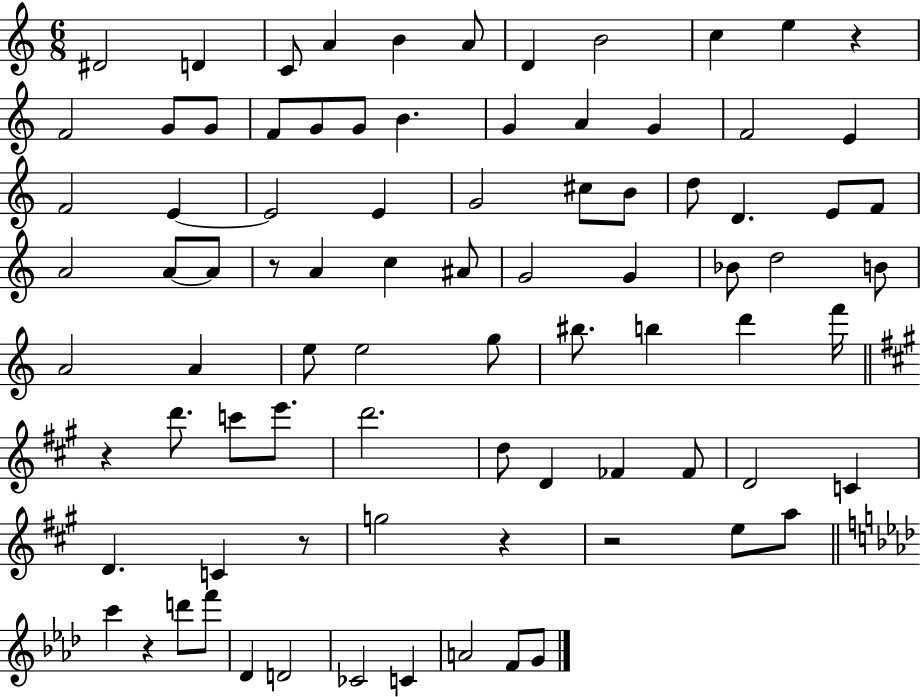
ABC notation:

X:1
T:
M:6/8
L:1/8
K:C
^D4 =D2 | C A2 B2 A | D2 B4 | c2 e2 z2 |
F4 G G | F G G B3 | G2 A2 G2 | F4 E2 |
F4 E2- | E4 E2 | G4 ^c B | d D3 E F |
A4 A- A | z A2 c2 ^A | G4 G2 | _B d4 =B |
A4 A2 | e e4 g | ^b3/2 =b2 d'2 f'/2 ||
K:A
z2 d'3/2 =c' e'3/2 | d'6 | d D2 _F2 _F | D4 =C2 |
D3 =C2 z | =g4 z2 | z4 e a ||
K:Fm
c'2 z2 =d' f' | D2 =D4 | _C4 =C2 | =A4 F G |]